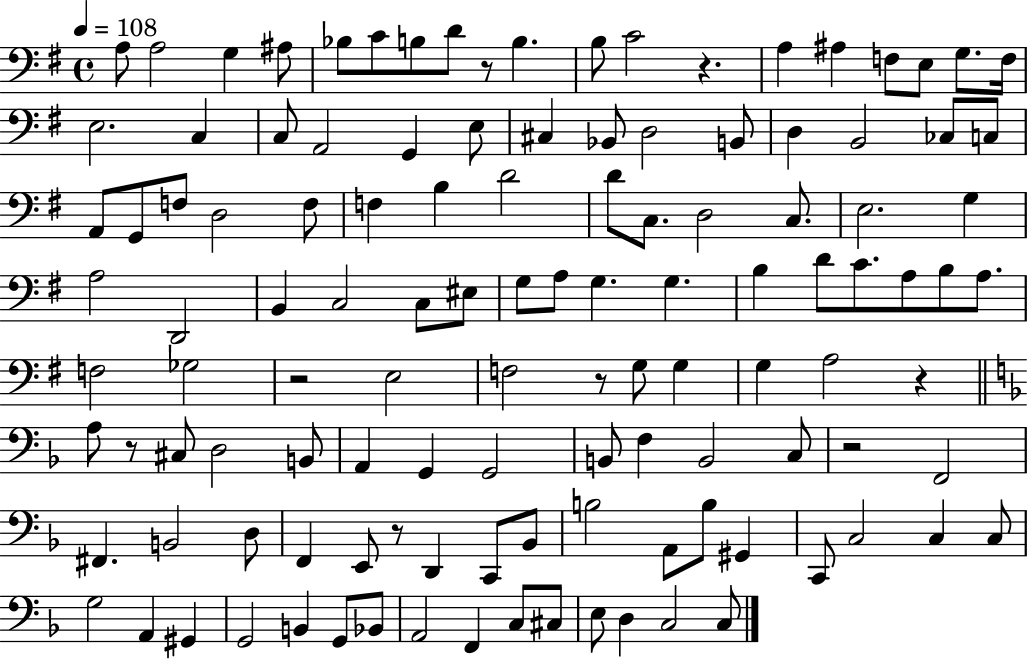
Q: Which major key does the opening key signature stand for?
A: G major